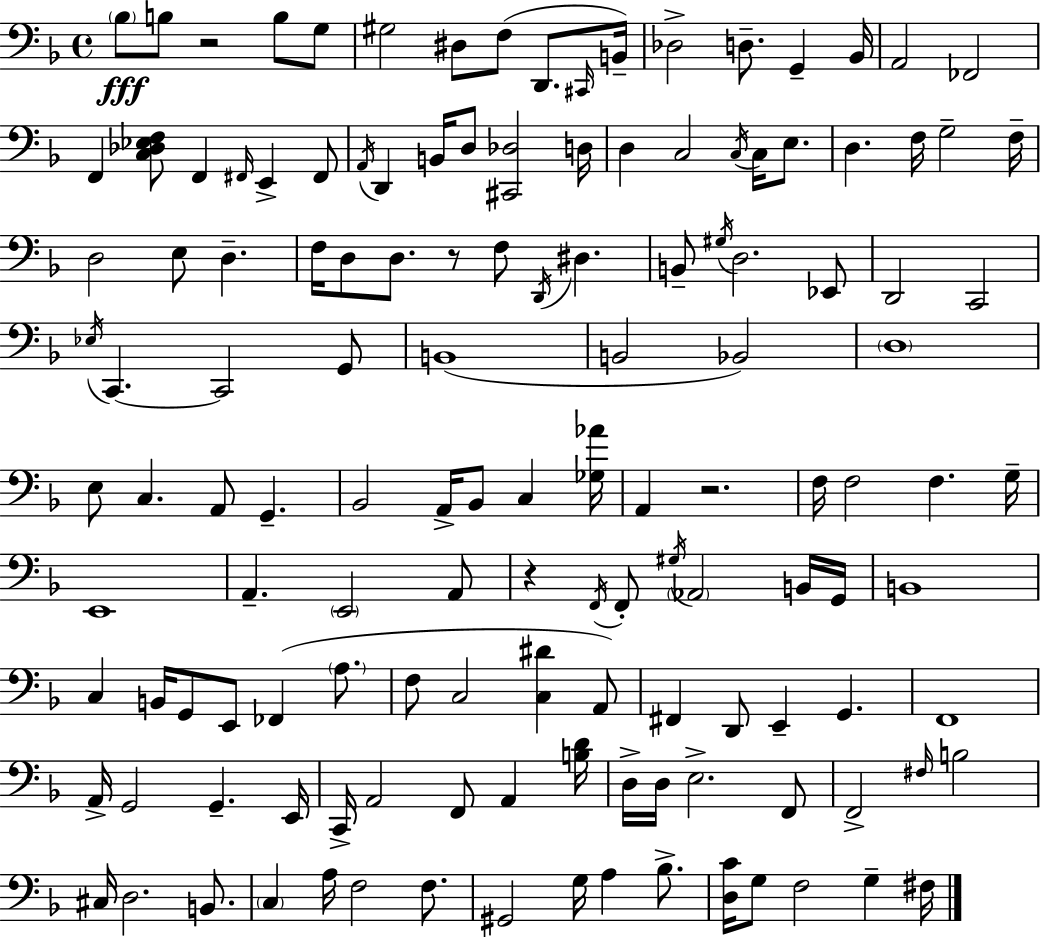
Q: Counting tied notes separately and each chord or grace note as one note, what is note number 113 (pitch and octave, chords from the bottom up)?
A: F2